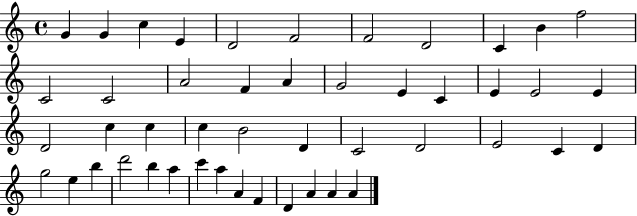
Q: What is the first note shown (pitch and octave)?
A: G4